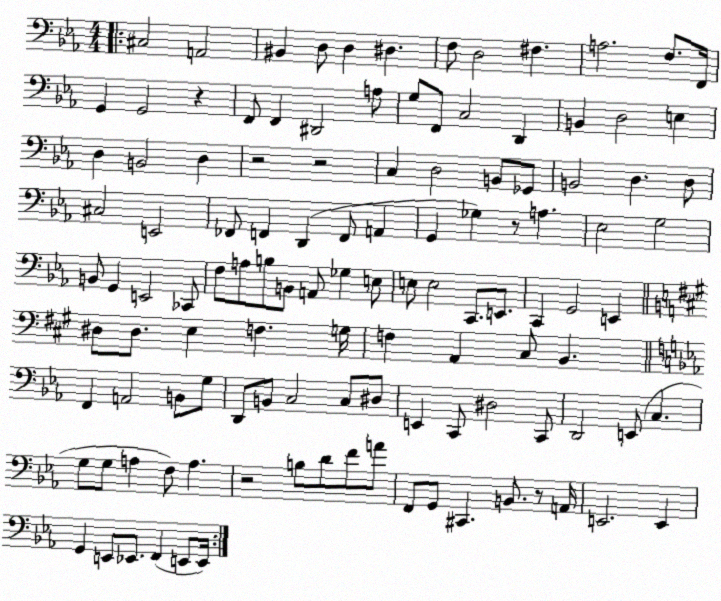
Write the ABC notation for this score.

X:1
T:
M:4/4
L:1/8
K:Eb clef=bass
|: ^C,4 =A,,4 | ^B,,2 D, D,2 ^D,3 | F, D,4 ^F,3 | =A,6 F,3/2 F,,/2 |
G,,2 G,,4 z2 | F,, F,,2 ^D,,4 =A, | G, F,, C,4 D,,2 | =B,,2 D,4 =E,2 |
D,2 =B,,4 D,2 | z4 z4 | C,2 D,4 =B,, _G,, | =B,,4 D,3 D, |
^C,4 =E,,4 | _F,, =F,,2 (D,,2 =F,, =A,,2 | G,,2 _G,2) z =A,3 | E,4 G,4 |
=B,, G,,2 =E,,4 _C,, | F, =A, =B, =B,, =A,, _G,2 =E, | =E, =E,4 C,,3/2 =E,,3/2 | C,,2 G,,4 =E,,2 ||
K:A clef=bass
^D, ^D,3/2 E,2 =F,3 =G,/2 | =F,2 A,,2 C, B,,3 ||
K:Eb clef=bass
F,,2 =A,,4 =B,, G, | D,, =B,, C,4 C, ^D, | =E,,2 C,, ^D,4 C,, | D,,4 (=E,, C,3 |
G, G, =A,2 F,) =A,3 | z4 =B, D F =A | F,, G,, ^C,,3 =B,,3/2 z =A,,/2 | =E,,6 =E,,2 |
G,,2 =E,, _E,,3/2 (F,,2 =E,, =E,,/2) :|